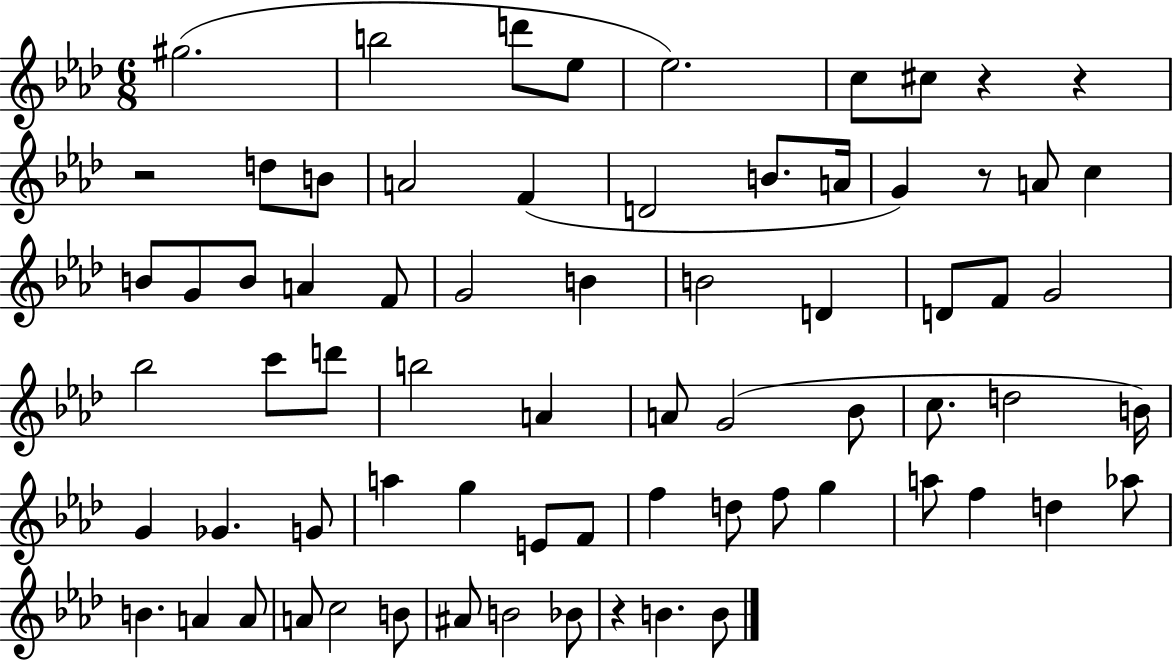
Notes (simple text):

G#5/h. B5/h D6/e Eb5/e Eb5/h. C5/e C#5/e R/q R/q R/h D5/e B4/e A4/h F4/q D4/h B4/e. A4/s G4/q R/e A4/e C5/q B4/e G4/e B4/e A4/q F4/e G4/h B4/q B4/h D4/q D4/e F4/e G4/h Bb5/h C6/e D6/e B5/h A4/q A4/e G4/h Bb4/e C5/e. D5/h B4/s G4/q Gb4/q. G4/e A5/q G5/q E4/e F4/e F5/q D5/e F5/e G5/q A5/e F5/q D5/q Ab5/e B4/q. A4/q A4/e A4/e C5/h B4/e A#4/e B4/h Bb4/e R/q B4/q. B4/e